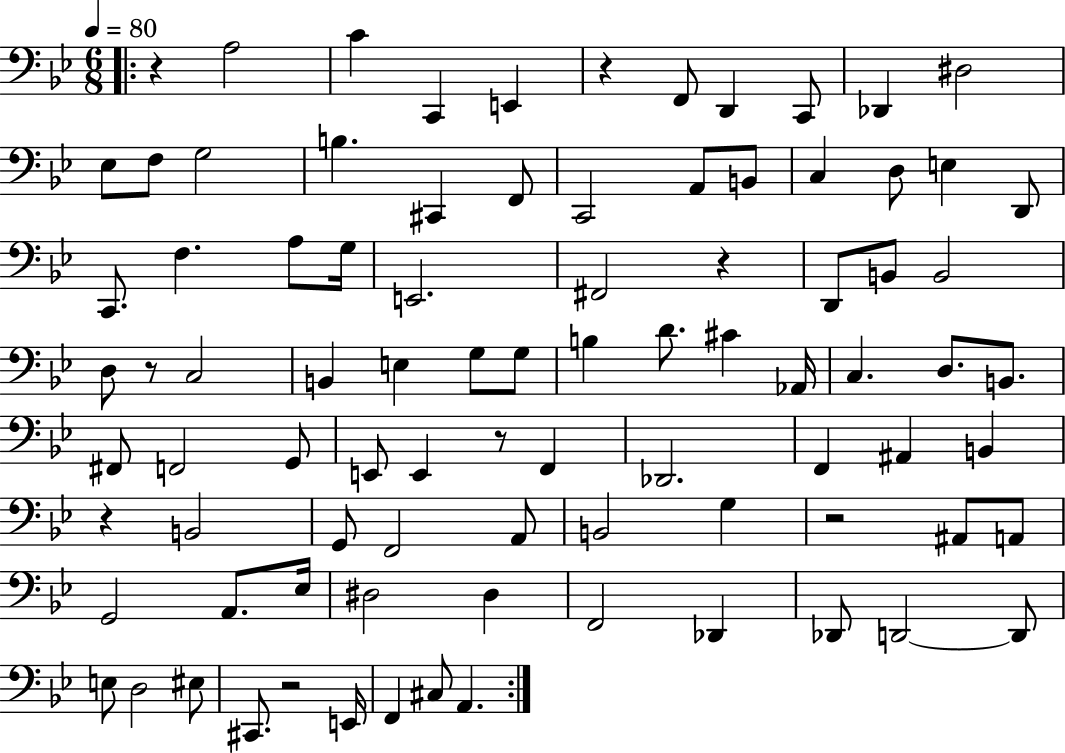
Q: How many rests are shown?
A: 8